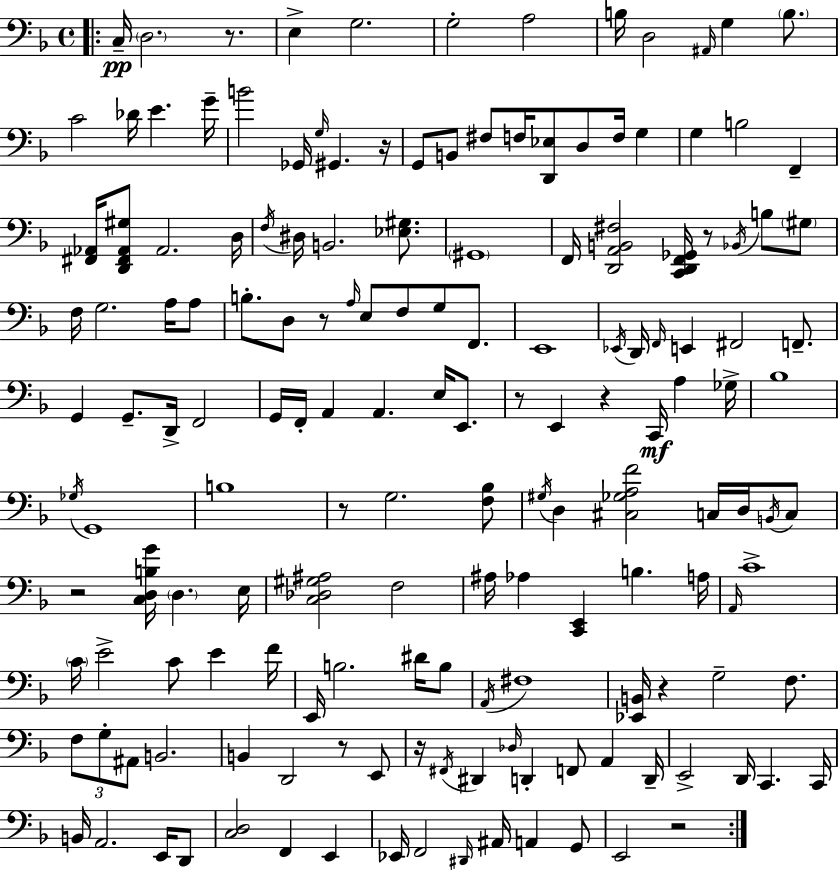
C3/s D3/h. R/e. E3/q G3/h. G3/h A3/h B3/s D3/h {A#2/s} G3/q B3/e. C4/h Db4/s E4/q. G4/s B4/h Gb2/s {G3/s} G#2/q. R/s G2/e B2/e F#3/e F3/s [D2,Eb3]/e D3/e F3/s G3/q G3/q B3/h F2/q [F#2,Ab2]/s [D2,F#2,Ab2,G#3]/e Ab2/h. D3/s {F3/s} D#3/s B2/h. [Eb3,G#3]/e. G#2/w F2/s [D2,A2,B2,F#3]/h [C2,D2,F2,Gb2]/s R/e {Bb2/s} B3/e G#3/e F3/s G3/h. A3/s A3/e B3/e. D3/e R/e {A3/s} E3/e F3/e G3/e F2/e. E2/w {Eb2/s} D2/s {F2/s} E2/q F#2/h F2/e. G2/q G2/e. D2/s F2/h G2/s F2/s A2/q A2/q. E3/s E2/e. R/e E2/q R/q C2/s A3/q Gb3/s Bb3/w {Gb3/s} G2/w B3/w R/e G3/h. [F3,Bb3]/e {G#3/s} D3/q [C#3,Gb3,A3,F4]/h C3/s D3/s {B2/s} C3/e R/h [C3,D3,B3,G4]/s D3/q. E3/s [C3,Db3,G#3,A#3]/h F3/h A#3/s Ab3/q [C2,E2]/q B3/q. A3/s {A2/s} C4/w C4/s E4/h C4/e E4/q F4/s E2/s B3/h. D#4/s B3/e {A2/s} F#3/w [Eb2,B2]/s R/q G3/h F3/e. 3(F3/e G3/e A#2/e) B2/h. B2/q D2/h R/e E2/e R/s {F#2/s} D#2/q {Db3/s} D2/q F2/e A2/q D2/s E2/h D2/s C2/q. C2/s B2/s A2/h. E2/s D2/e [C3,D3]/h F2/q E2/q Eb2/s F2/h {D#2/s} A#2/s A2/q G2/e E2/h R/h